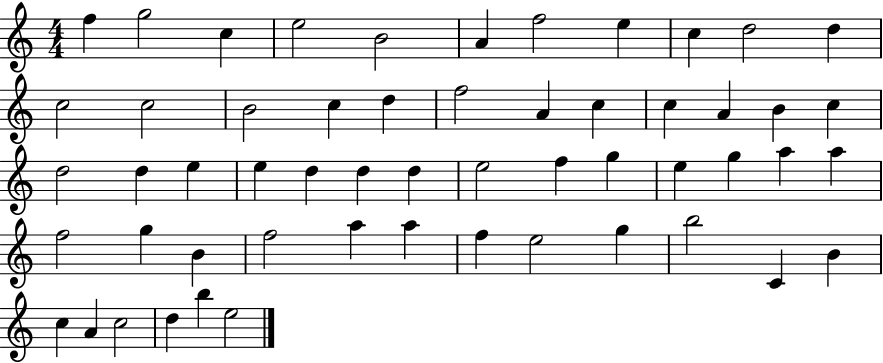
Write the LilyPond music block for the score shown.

{
  \clef treble
  \numericTimeSignature
  \time 4/4
  \key c \major
  f''4 g''2 c''4 | e''2 b'2 | a'4 f''2 e''4 | c''4 d''2 d''4 | \break c''2 c''2 | b'2 c''4 d''4 | f''2 a'4 c''4 | c''4 a'4 b'4 c''4 | \break d''2 d''4 e''4 | e''4 d''4 d''4 d''4 | e''2 f''4 g''4 | e''4 g''4 a''4 a''4 | \break f''2 g''4 b'4 | f''2 a''4 a''4 | f''4 e''2 g''4 | b''2 c'4 b'4 | \break c''4 a'4 c''2 | d''4 b''4 e''2 | \bar "|."
}